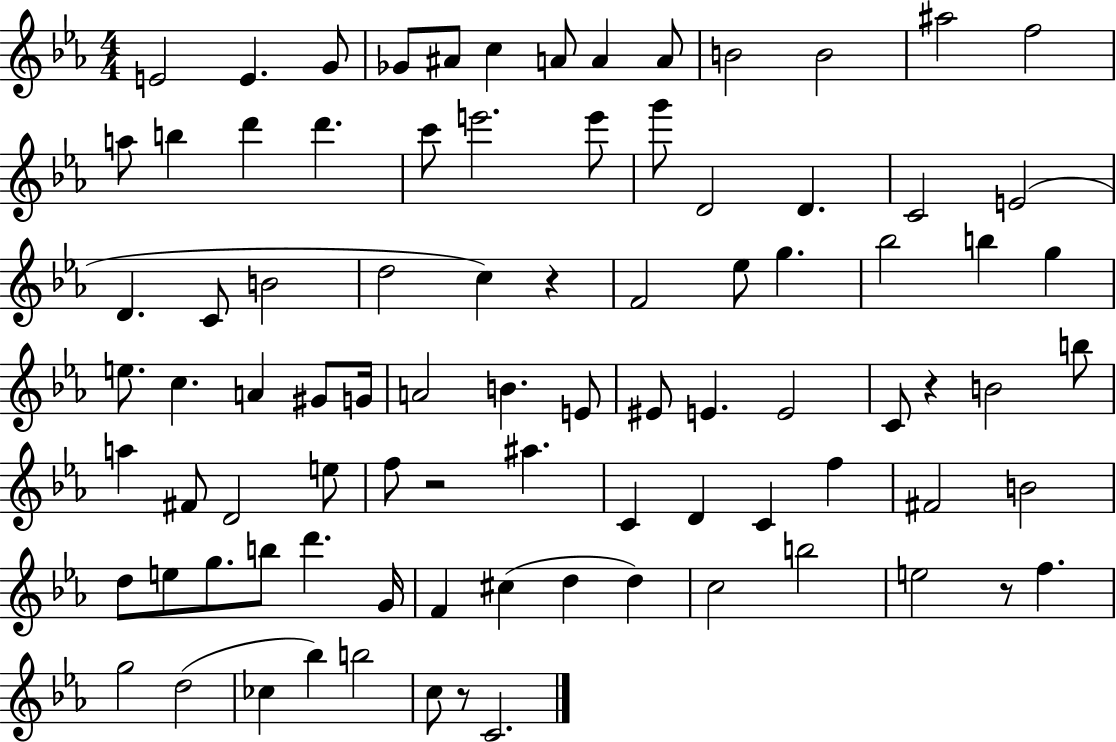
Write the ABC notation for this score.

X:1
T:
M:4/4
L:1/8
K:Eb
=E4 =E3 G | _G ^A c2 =A =A2 =A | =B4 =B4 | ^a4 f4 |
=a =b2 d'2 d'3 | c' =e'6 =e' | g' D4 D3 | C4 (=E4 |
D3 C =B4 | d4 c2) z2 | F4 e g3 | b4 =b2 g2 |
=e3/2 c3 =A2 ^G =G/2 | =A4 =B3 =E | ^E =E3 =E4 | C z2 =B4 =b |
=a2 ^F D4 =e | f z4 ^a3 | C2 D2 C2 f2 | ^F4 =B4 |
d =e g3/2 =b d'3 G/2 | F2 (^c2 d2 d2) | c4 =b4 | =e4 z f3 |
g4 (d4 | _c2 b2) =b4 | c z C6 |]